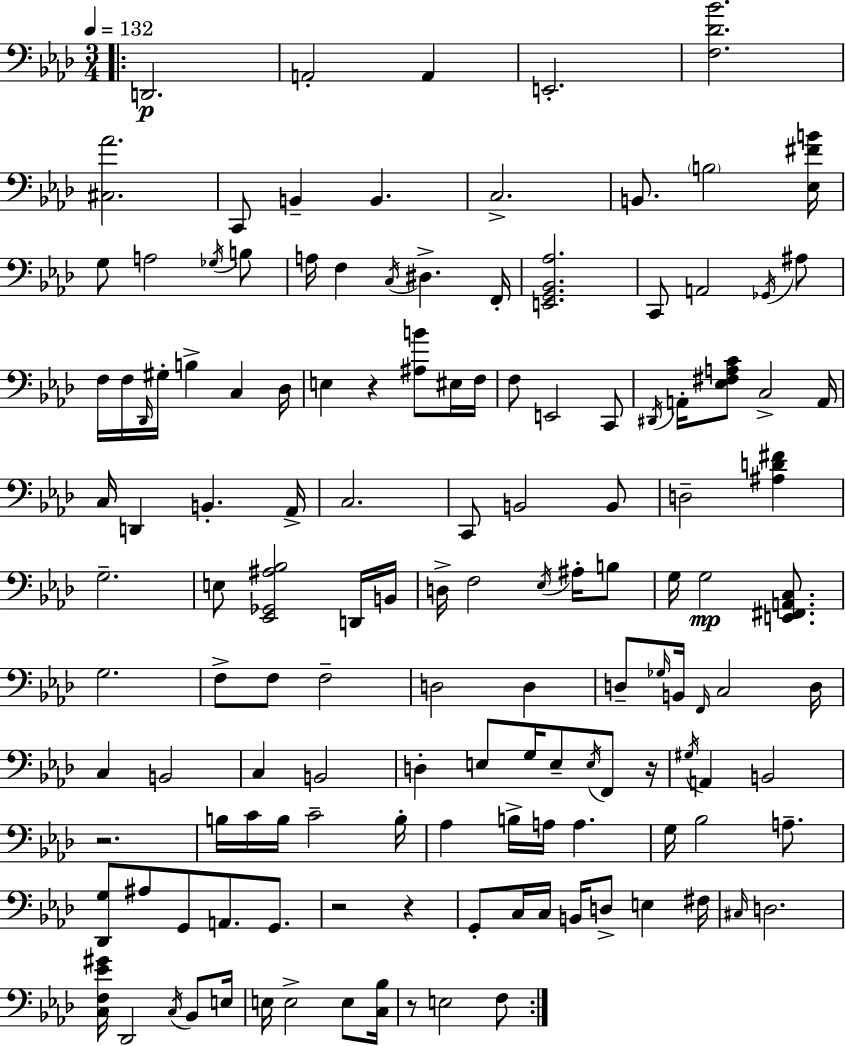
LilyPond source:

{
  \clef bass
  \numericTimeSignature
  \time 3/4
  \key aes \major
  \tempo 4 = 132
  \repeat volta 2 { \bar ".|:" d,2.\p | a,2-. a,4 | e,2.-. | <f des' bes'>2. | \break <cis aes'>2. | c,8 b,4-- b,4. | c2.-> | b,8. \parenthesize b2 <ees fis' b'>16 | \break g8 a2 \acciaccatura { ges16 } b8 | a16 f4 \acciaccatura { c16 } dis4.-> f,16-. | <e, g, bes, aes>2. | c,8 a,2 \acciaccatura { ges,16 } ais8 | \break f16 f16 \grace { des,16 } gis16-. b4-> c4 des16 | e4 r4 <ais b'>8 eis16 f16 | f8 e,2 c,8 | \acciaccatura { dis,16 } a,16-. <ees fis a c'>8 c2-> a,16 | \break c16 d,4 b,4.-. aes,16-> | c2. | c,8 b,2 b,8 | d2-- <ais d' fis'>4 | \break g2.-- | e8 <ees, ges, ais bes>2 d,16 b,16 | d16-> f2 \acciaccatura { ees16 } ais16-. b8 | g16 g2\mp <e, fis, a, c>8. | \break g2. | f8-> f8 f2-- | d2 d4 | d8-- \grace { ges16 } b,16 \grace { f,16 } c2 d16 | \break c4 b,2 | c4 b,2 | d4-. e8 g16 e8-- \acciaccatura { e16 } f,8 r16 | \acciaccatura { gis16 } a,4 b,2 | \break r2. | b16 c'16 b16 c'2-- b16-. | aes4 b16-> a16 a4. | g16 bes2 a8.-- | \break <des, g>8 ais8 g,8 a,8. g,8. | r2 r4 | g,8-. c16 c16 b,16 d8-> e4 fis16 | \grace { cis16 } d2. | \break <c f ees' gis'>16 des,2 \acciaccatura { c16 } bes,8 e16 | e16 e2-> e8 <c bes>16 | r8 e2 f8 | }
}